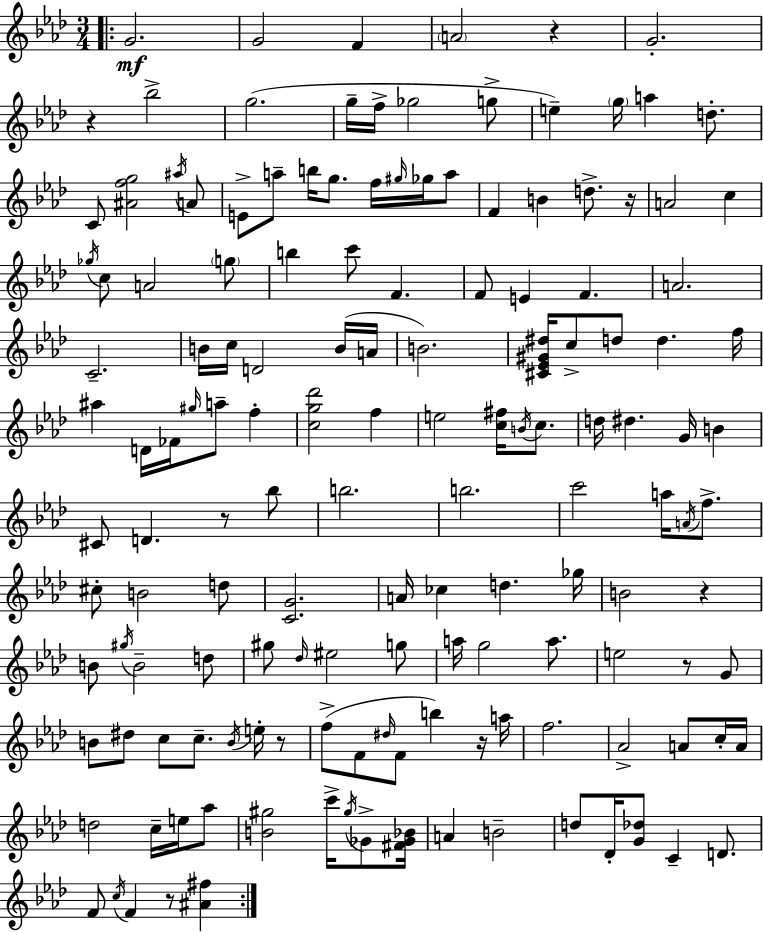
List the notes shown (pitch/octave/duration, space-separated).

G4/h. G4/h F4/q A4/h R/q G4/h. R/q Bb5/h G5/h. G5/s F5/s Gb5/h G5/e E5/q G5/s A5/q D5/e. C4/e [A#4,F5,G5]/h {A#5/s} A4/e E4/e A5/e B5/s G5/e. F5/s {G#5/s} Gb5/s A5/e F4/q B4/q D5/e. R/s A4/h C5/q {Gb5/s} C5/e A4/h G5/e B5/q C6/e F4/q. F4/e E4/q F4/q. A4/h. C4/h. B4/s C5/s D4/h B4/s A4/s B4/h. [C#4,Eb4,G#4,D#5]/s C5/e D5/e D5/q. F5/s A#5/q D4/s Fb4/s {G#5/s} A5/e F5/q [C5,G5,Db6]/h F5/q E5/h [C5,F#5]/s {B4/s} C5/e. D5/s D#5/q. G4/s B4/q C#4/e D4/q. R/e Bb5/e B5/h. B5/h. C6/h A5/s {A4/s} F5/e. C#5/e B4/h D5/e [C4,G4]/h. A4/s Cb5/q D5/q. Gb5/s B4/h R/q B4/e {G#5/s} B4/h D5/e G#5/e {Db5/s} E#5/h G5/e A5/s G5/h A5/e. E5/h R/e G4/e B4/e D#5/e C5/e C5/e. {B4/s} E5/s R/e F5/e F4/e {D#5/s} F4/e B5/q R/s A5/s F5/h. Ab4/h A4/e C5/s A4/s D5/h C5/s E5/s Ab5/e [B4,G#5]/h C6/s {G#5/s} Gb4/e [F#4,Gb4,Bb4]/s A4/q B4/h D5/e Db4/s [G4,Db5]/e C4/q D4/e. F4/e {C5/s} F4/q R/e [A#4,F#5]/q